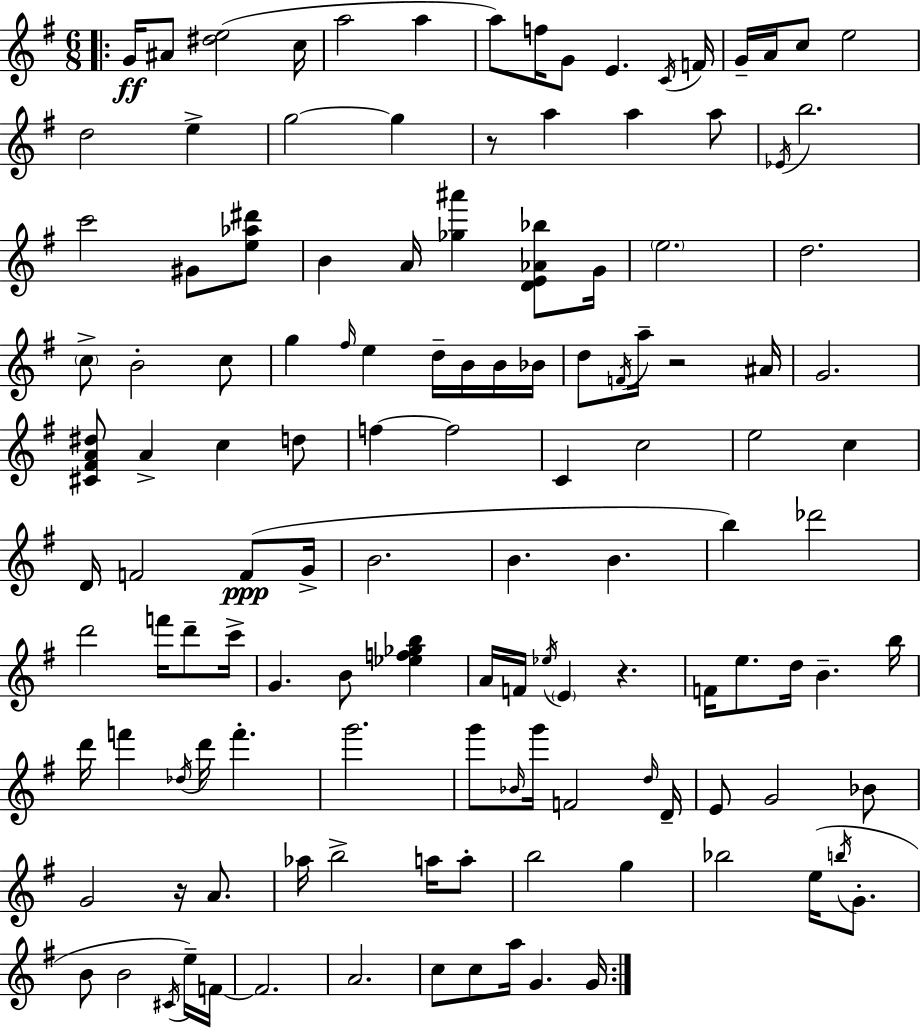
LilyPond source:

{
  \clef treble
  \numericTimeSignature
  \time 6/8
  \key g \major
  \repeat volta 2 { \bar ".|:" g'16\ff ais'8 <dis'' e''>2( c''16 | a''2 a''4 | a''8) f''16 g'8 e'4. \acciaccatura { c'16 } f'16 | g'16-- a'16 c''8 e''2 | \break d''2 e''4-> | g''2~ g''4 | r8 a''4 a''4 a''8 | \acciaccatura { ees'16 } b''2. | \break c'''2 gis'8 <e'' aes'' dis'''>8 | b'4 a'16 <ges'' ais'''>4 <d' e' aes' bes''>8 g'16 | \parenthesize e''2. | d''2. | \break \parenthesize c''8-> b'2-. c''8 | g''4 \grace { fis''16 } e''4 d''16-- b'16 b'16 bes'16 | d''8 \acciaccatura { f'16 } a''16-- r2 ais'16 | g'2. | \break <cis' fis' a' dis''>8 a'4-> c''4 d''8 | f''4~ f''2 | c'4 c''2 | e''2 c''4 | \break d'16 f'2 f'8(\ppp g'16-> | b'2. | b'4. b'4. | b''4) des'''2 | \break d'''2 f'''16 d'''8-- c'''16-> | g'4. b'8 <ees'' f'' ges'' b''>4 | a'16 f'16 \acciaccatura { ees''16 } \parenthesize e'4 r4. | f'16 e''8. d''16 b'4.-- b''16 | \break d'''16 f'''4 \acciaccatura { des''16 } d'''16 f'''4.-. | g'''2. | g'''8 \grace { bes'16 } g'''16 f'2 \grace { d''16 } d'16-- | e'8 g'2 bes'8 | \break g'2 r16 a'8. | aes''16 b''2-> a''16 a''8-. | b''2 g''4 | bes''2 e''16( \acciaccatura { b''16 } g'8.-. | \break b'8 b'2 \acciaccatura { cis'16 }) e''16-- f'16~ | f'2. | a'2. | c''8 c''8 a''16 g'4. g'16 | \break }
}